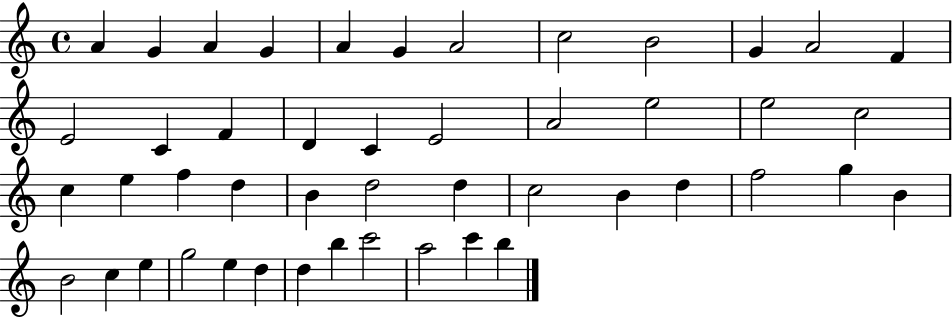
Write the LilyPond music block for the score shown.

{
  \clef treble
  \time 4/4
  \defaultTimeSignature
  \key c \major
  a'4 g'4 a'4 g'4 | a'4 g'4 a'2 | c''2 b'2 | g'4 a'2 f'4 | \break e'2 c'4 f'4 | d'4 c'4 e'2 | a'2 e''2 | e''2 c''2 | \break c''4 e''4 f''4 d''4 | b'4 d''2 d''4 | c''2 b'4 d''4 | f''2 g''4 b'4 | \break b'2 c''4 e''4 | g''2 e''4 d''4 | d''4 b''4 c'''2 | a''2 c'''4 b''4 | \break \bar "|."
}